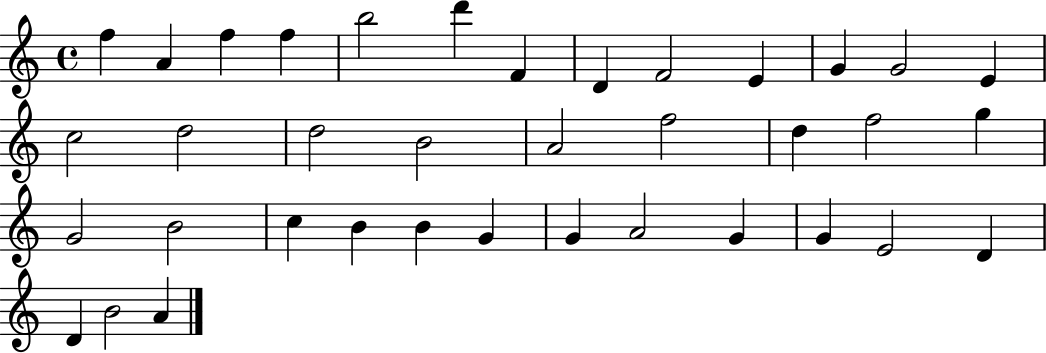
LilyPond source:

{
  \clef treble
  \time 4/4
  \defaultTimeSignature
  \key c \major
  f''4 a'4 f''4 f''4 | b''2 d'''4 f'4 | d'4 f'2 e'4 | g'4 g'2 e'4 | \break c''2 d''2 | d''2 b'2 | a'2 f''2 | d''4 f''2 g''4 | \break g'2 b'2 | c''4 b'4 b'4 g'4 | g'4 a'2 g'4 | g'4 e'2 d'4 | \break d'4 b'2 a'4 | \bar "|."
}